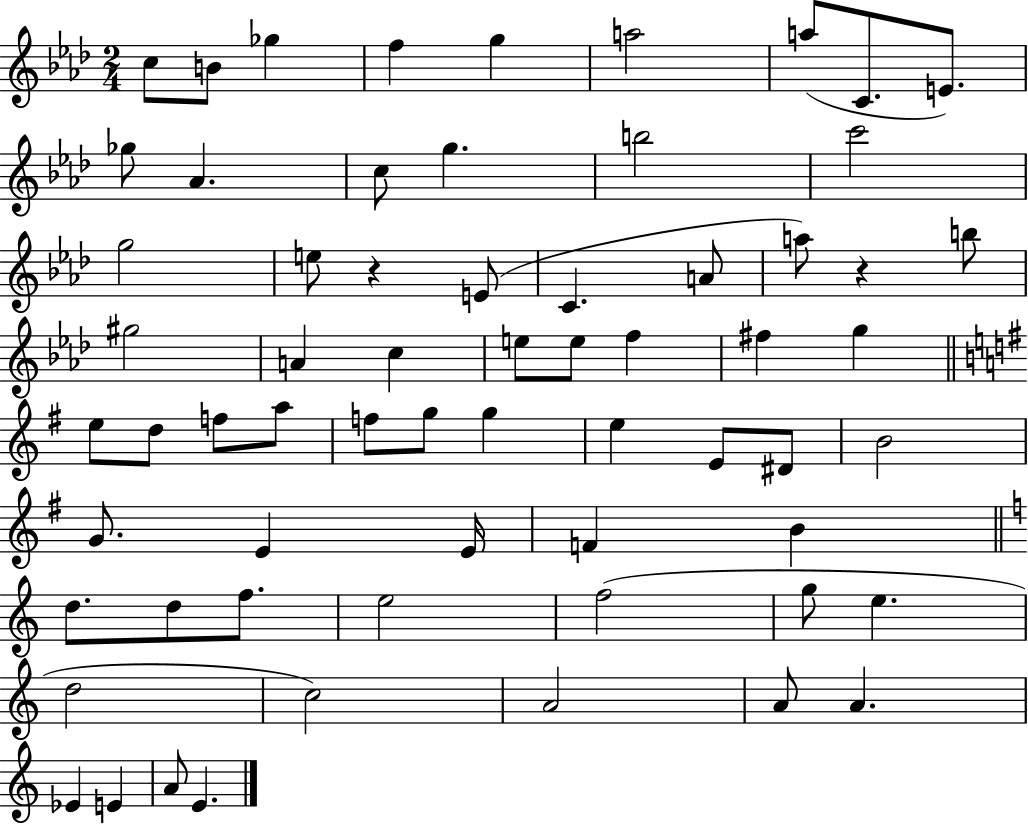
X:1
T:
M:2/4
L:1/8
K:Ab
c =B _g2 | f2 g2 | =a4 | (=a C3/2 =E3/2) |
_g A3 | c g3 | =b4 | c'4 |
g4 | =e z2 (=E | C3 =A | =a) z2 =b |
^g4 | =A2 c2 | =e =e f2 | ^f2 g2 ||
K:G
e d =f a | =f g g2 | e2 E ^D | B4 |
G3/2 E2 E/2 | =F2 B2 ||
K:Am
d3/2 d f3/2 | e4 | (f4 | g e3 |
d4 | c4) | A4 | A A3 |
_E2 =E2 | A E3 |]